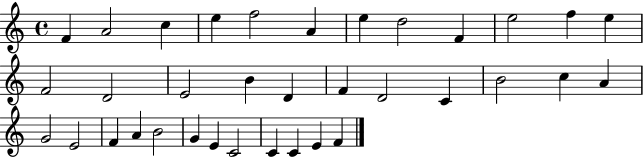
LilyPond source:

{
  \clef treble
  \time 4/4
  \defaultTimeSignature
  \key c \major
  f'4 a'2 c''4 | e''4 f''2 a'4 | e''4 d''2 f'4 | e''2 f''4 e''4 | \break f'2 d'2 | e'2 b'4 d'4 | f'4 d'2 c'4 | b'2 c''4 a'4 | \break g'2 e'2 | f'4 a'4 b'2 | g'4 e'4 c'2 | c'4 c'4 e'4 f'4 | \break \bar "|."
}